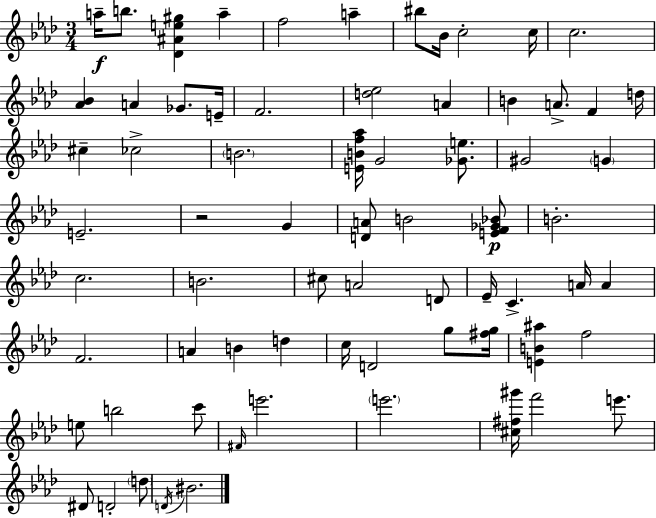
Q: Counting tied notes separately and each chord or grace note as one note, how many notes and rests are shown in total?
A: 70